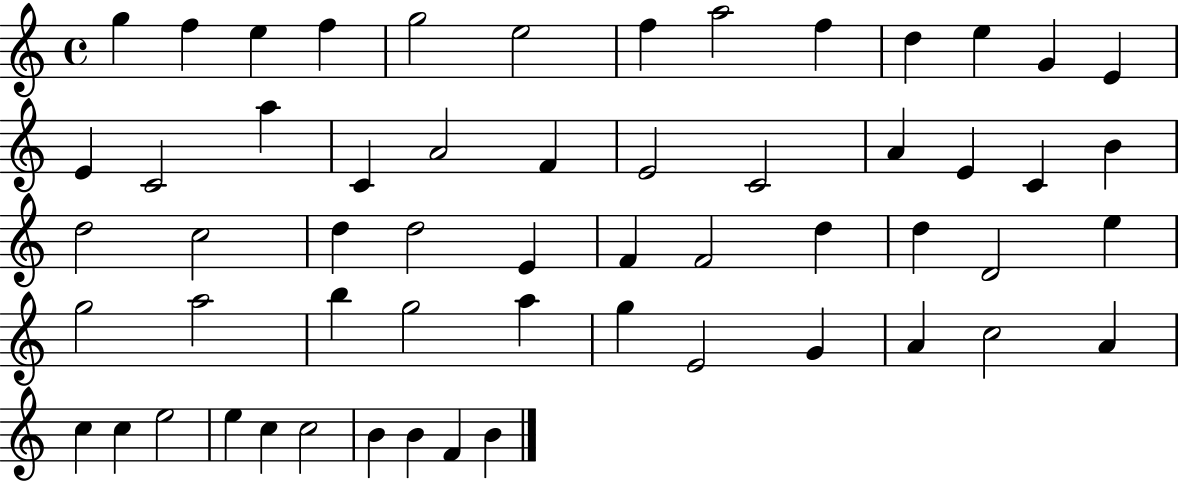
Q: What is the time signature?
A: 4/4